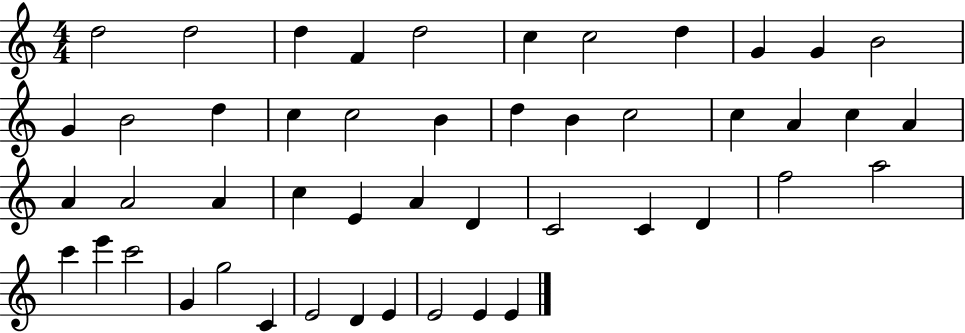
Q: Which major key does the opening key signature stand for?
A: C major